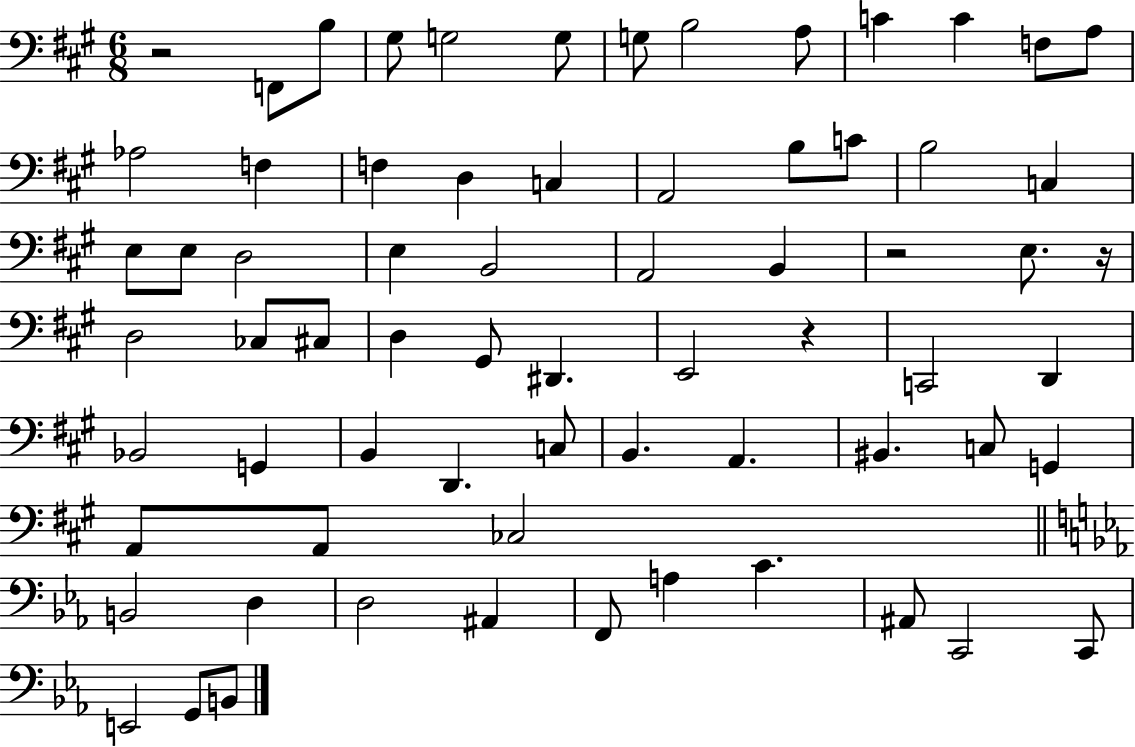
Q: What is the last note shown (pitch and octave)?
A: B2